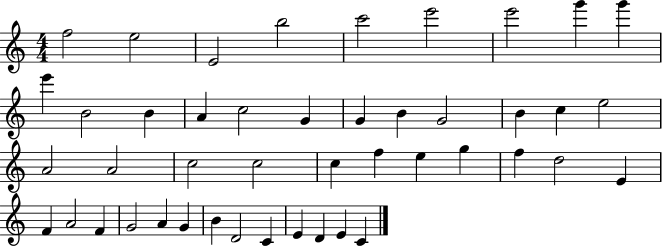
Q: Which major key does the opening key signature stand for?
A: C major